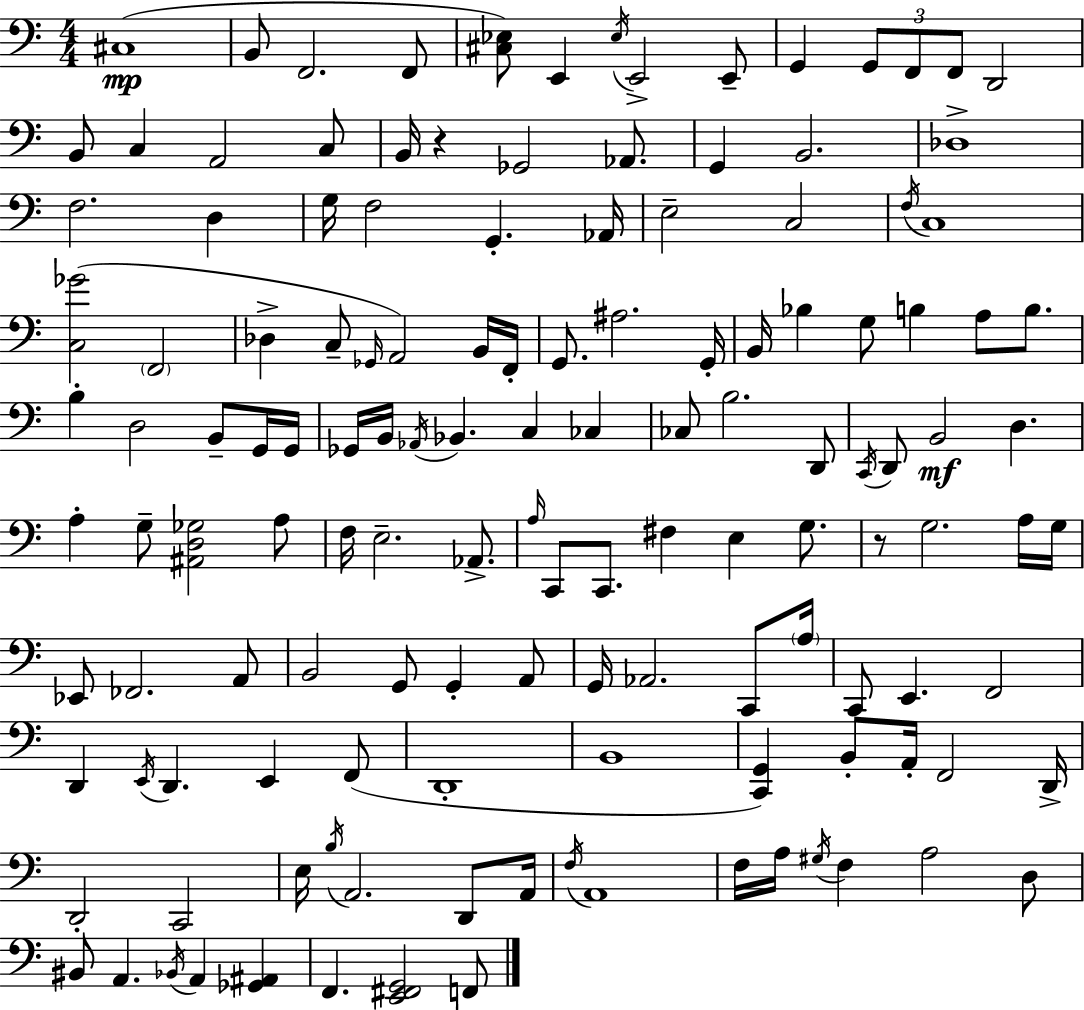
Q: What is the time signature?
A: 4/4